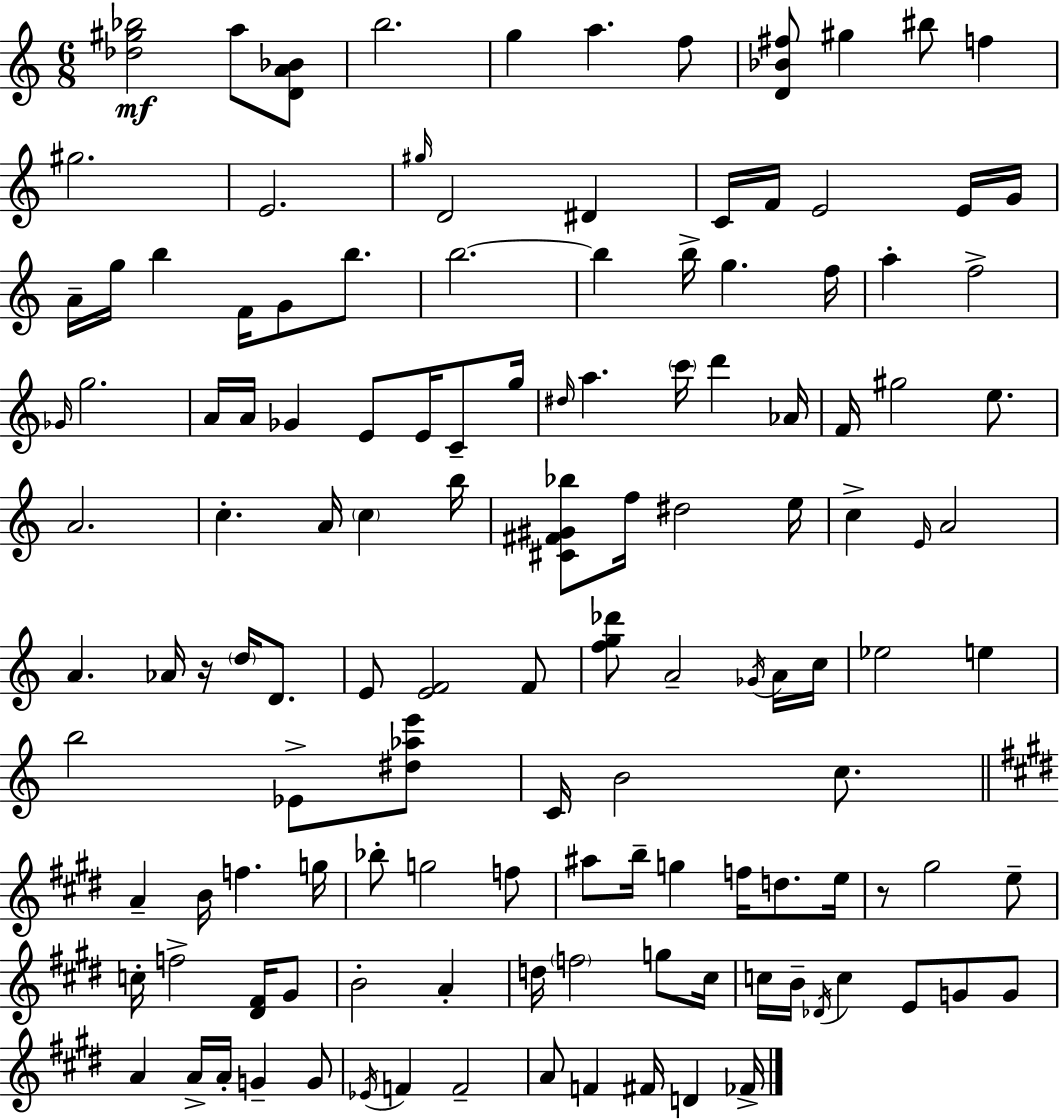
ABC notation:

X:1
T:
M:6/8
L:1/8
K:C
!mf![_d^g_b]4 a [=DA_B] | b6 | g2 a3 f | [D_B^f] ^g2 ^b =f2 |
^g6 | E6 | {^g/2} D4 ^D2 | C/2 F/2 E4 E/2 G/2 |
!tenuto!A/2 g/2 b2 F/2 G b3/2 | b6- | b2 !accent!b/2 g3 f/2 | .a2 !accent!f4 |
{_G/2} =g6 | A/2 A/2 _G2 E E/2 !tenuto!C =g/2 | {^d/2} a3 c'/2 =d'2 _A/2 | F/2 ^g4 e3/2 |
A6 | .c3 A/2 c2 b/2 | [^C^F^G_b] =f/2 ^d4 e/2 | !accent!c2 {E/2} A4 |
A3 _A/2 z/2 d/2 D3/2 | E [EF]4 F | [fg_d'] !tenuto!A4 {/_G/2} A/2 c/2 | _e4 =e2 |
b4 !accent!_E [^d_a=e'] | C/2 B4 c3/2 ||
K:E
!tenuto!A2 B/2 =f3 =g/2 | ._b =g4 =f | ^a !tenuto!b/2 =g2 =f/2 =d3/2 e/2 | z g4 !tenuto!e |
.=c/2 !accent!=f4 [D^F]/2 G | .B4 .A2 | =d/2 =f4 =g c/2 | =c/2 !tenuto!B/2 {/_D/2} =c2 E =G =G |
A2 !accent!A/2 .A/2 !tenuto!=G2 =G | {/_E/2} =F2 !tenuto!=F4 | A =F2 ^F/2 =D2 !accent!_F/2 |]